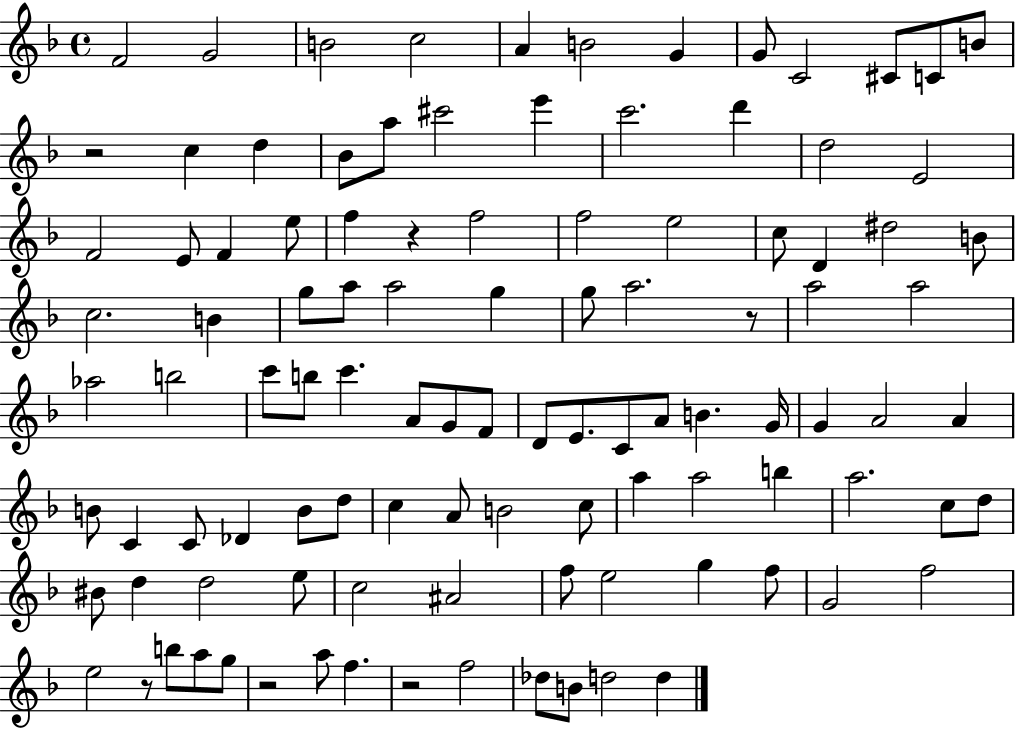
X:1
T:
M:C
L:1/8
K:F
F4 G4 | =B4 c4 | A2 =B4 G2 | G C4 ^C =C =B |
z4 c2 d2 | B a ^c'4 e'2 | c'6 d'2 | d4 E4 |
F4 E F2 e | f2 z2 f4 | f4 e4 | c D2 ^d4 =B |
c6 =B2 | g a a4 g2 | g a6 z | a4 a4 |
_a4 =b4 | c' =b c'3 A G F | D E3/2 C A =B3 G/2 | G2 A4 A2 |
=B C2 C _D2 =B =d | c2 A =B4 c | a2 a4 =b2 | a6 c d |
^B d2 d4 e | c4 ^A4 | f e4 g2 f | G4 f4 |
e4 z =b a g | z4 a f3 | z4 f4 | _d =B =d4 =d2 |]